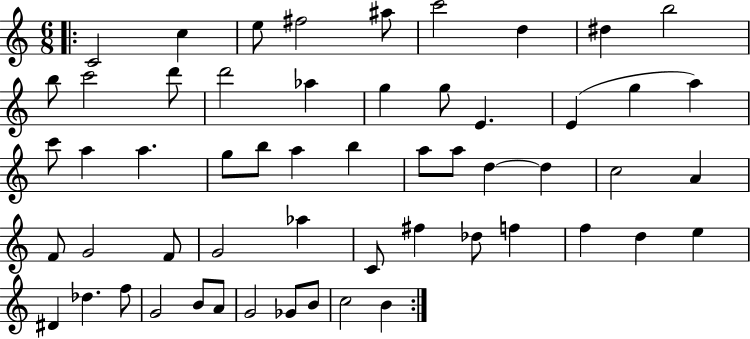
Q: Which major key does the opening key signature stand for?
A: C major